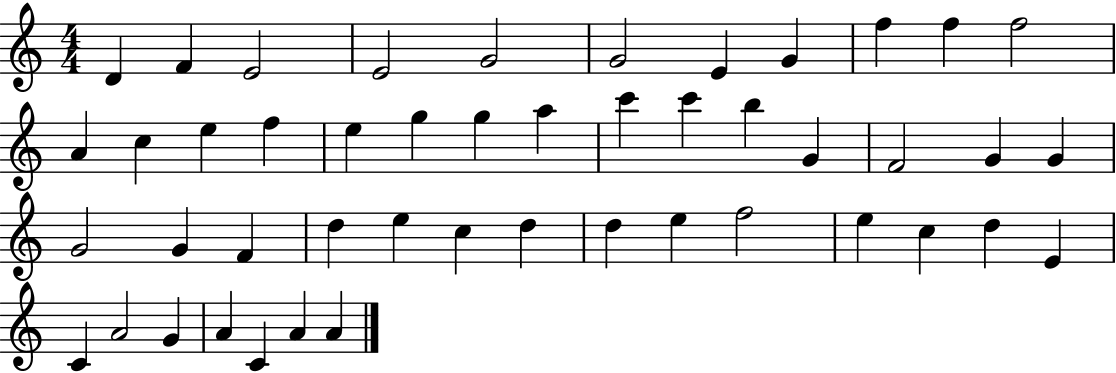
{
  \clef treble
  \numericTimeSignature
  \time 4/4
  \key c \major
  d'4 f'4 e'2 | e'2 g'2 | g'2 e'4 g'4 | f''4 f''4 f''2 | \break a'4 c''4 e''4 f''4 | e''4 g''4 g''4 a''4 | c'''4 c'''4 b''4 g'4 | f'2 g'4 g'4 | \break g'2 g'4 f'4 | d''4 e''4 c''4 d''4 | d''4 e''4 f''2 | e''4 c''4 d''4 e'4 | \break c'4 a'2 g'4 | a'4 c'4 a'4 a'4 | \bar "|."
}